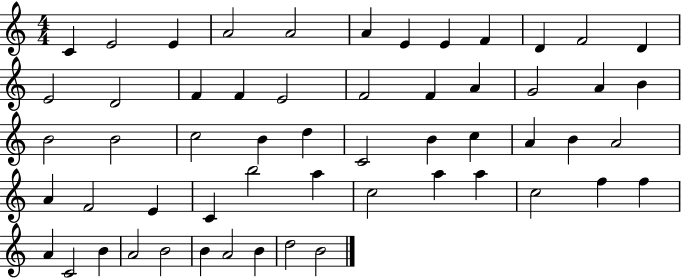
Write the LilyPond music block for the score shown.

{
  \clef treble
  \numericTimeSignature
  \time 4/4
  \key c \major
  c'4 e'2 e'4 | a'2 a'2 | a'4 e'4 e'4 f'4 | d'4 f'2 d'4 | \break e'2 d'2 | f'4 f'4 e'2 | f'2 f'4 a'4 | g'2 a'4 b'4 | \break b'2 b'2 | c''2 b'4 d''4 | c'2 b'4 c''4 | a'4 b'4 a'2 | \break a'4 f'2 e'4 | c'4 b''2 a''4 | c''2 a''4 a''4 | c''2 f''4 f''4 | \break a'4 c'2 b'4 | a'2 b'2 | b'4 a'2 b'4 | d''2 b'2 | \break \bar "|."
}